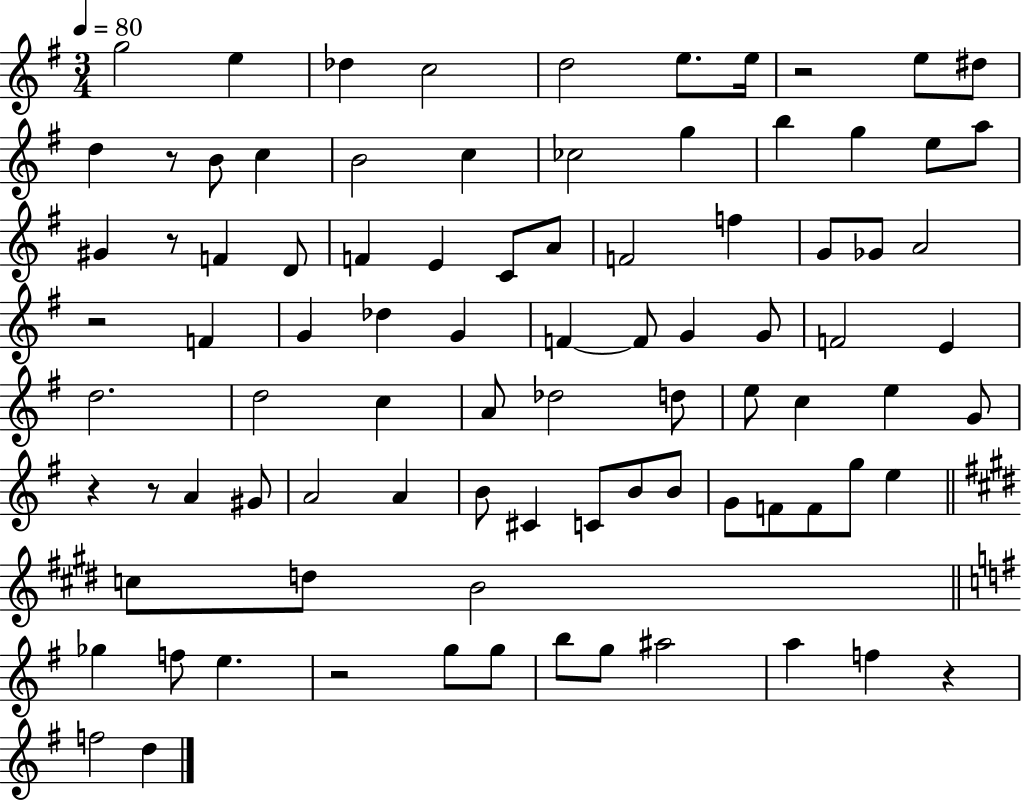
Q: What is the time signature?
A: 3/4